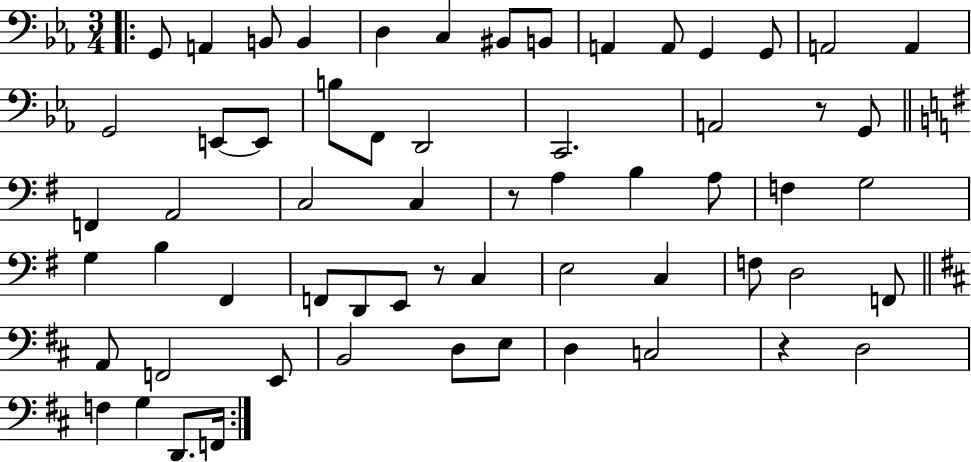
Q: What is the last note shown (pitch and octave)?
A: F2